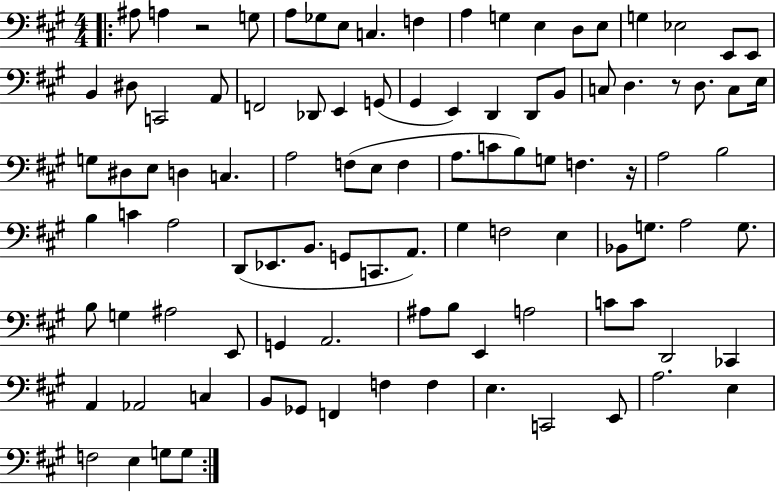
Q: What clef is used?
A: bass